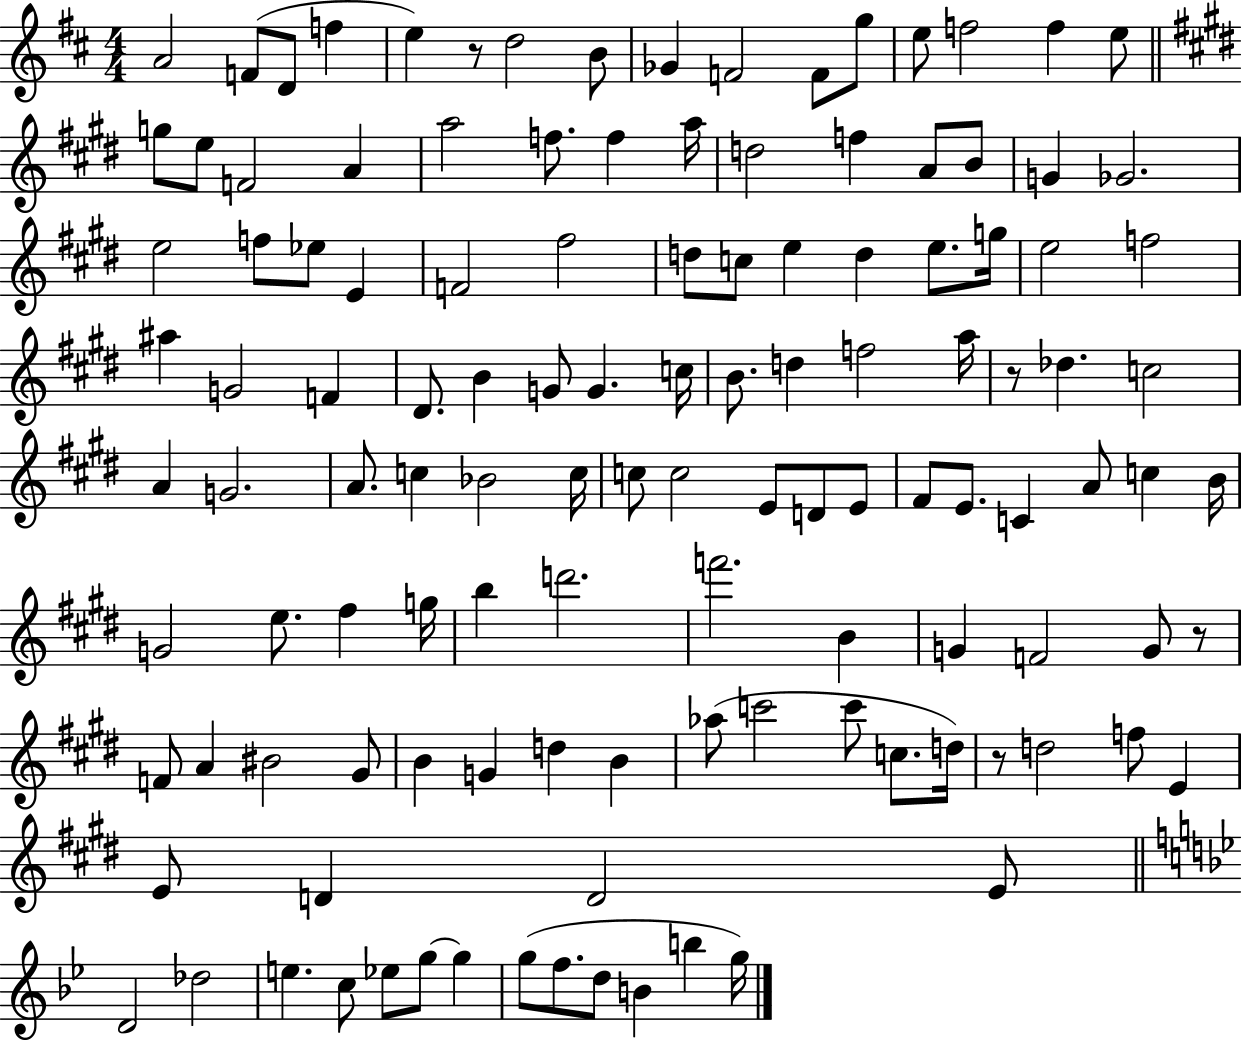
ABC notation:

X:1
T:
M:4/4
L:1/8
K:D
A4 (=F D =f2 | e2) z d4 B | _G2 =F4 =F =g | e =f4 =f2 e ||
K:E
=g e =F4 A2 | a4 =f3/2 =f2 a/2 | =d4 =f2 A B | =G2 _G6 |
e4 =f _e =E2 | =F4 ^f4 | =d =c e2 =d2 e3/2 =g/2 | e4 =f4 |
^a2 =G4 =F2 | D3/2 B2 =G =G3 =c/2 | B3/2 =d2 =f4 a/2 | z _d3 =c4 |
A2 =G6 | A3/2 =c2 _B4 =c/2 | =c =c4 E =D E | F E3/2 =C2 A =c2 B/2 |
=G4 e3/2 f2 =g/2 | b2 =d'6 | =f'6 B2 | =G2 =F4 =G z |
=F A2 ^B4 G | B2 =G2 =d2 B2 | (_a =c'4 =c' =c3/2 =d/2) | z =d4 =f E2 |
E =D2 =D4 E ||
K:Bb
D4 _d4 | =e3 c _e g- g2 | (g f3/2 d =B2 =b2 g/2) |]